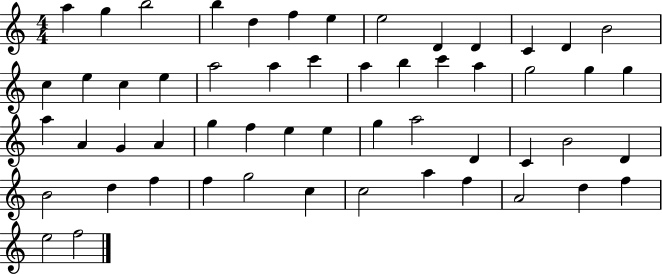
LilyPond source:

{
  \clef treble
  \numericTimeSignature
  \time 4/4
  \key c \major
  a''4 g''4 b''2 | b''4 d''4 f''4 e''4 | e''2 d'4 d'4 | c'4 d'4 b'2 | \break c''4 e''4 c''4 e''4 | a''2 a''4 c'''4 | a''4 b''4 c'''4 a''4 | g''2 g''4 g''4 | \break a''4 a'4 g'4 a'4 | g''4 f''4 e''4 e''4 | g''4 a''2 d'4 | c'4 b'2 d'4 | \break b'2 d''4 f''4 | f''4 g''2 c''4 | c''2 a''4 f''4 | a'2 d''4 f''4 | \break e''2 f''2 | \bar "|."
}